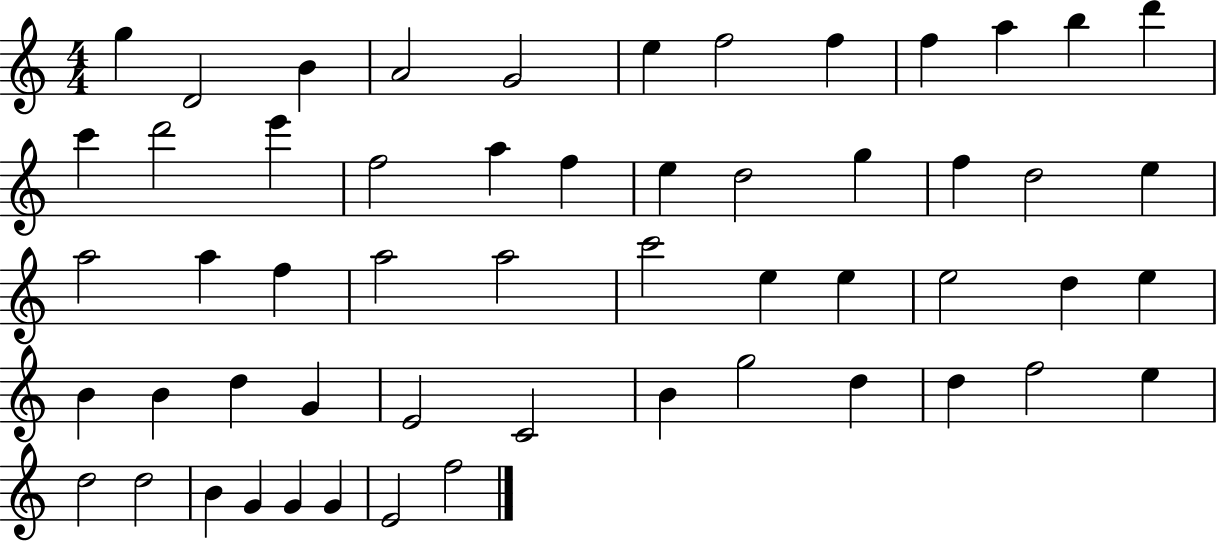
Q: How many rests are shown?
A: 0